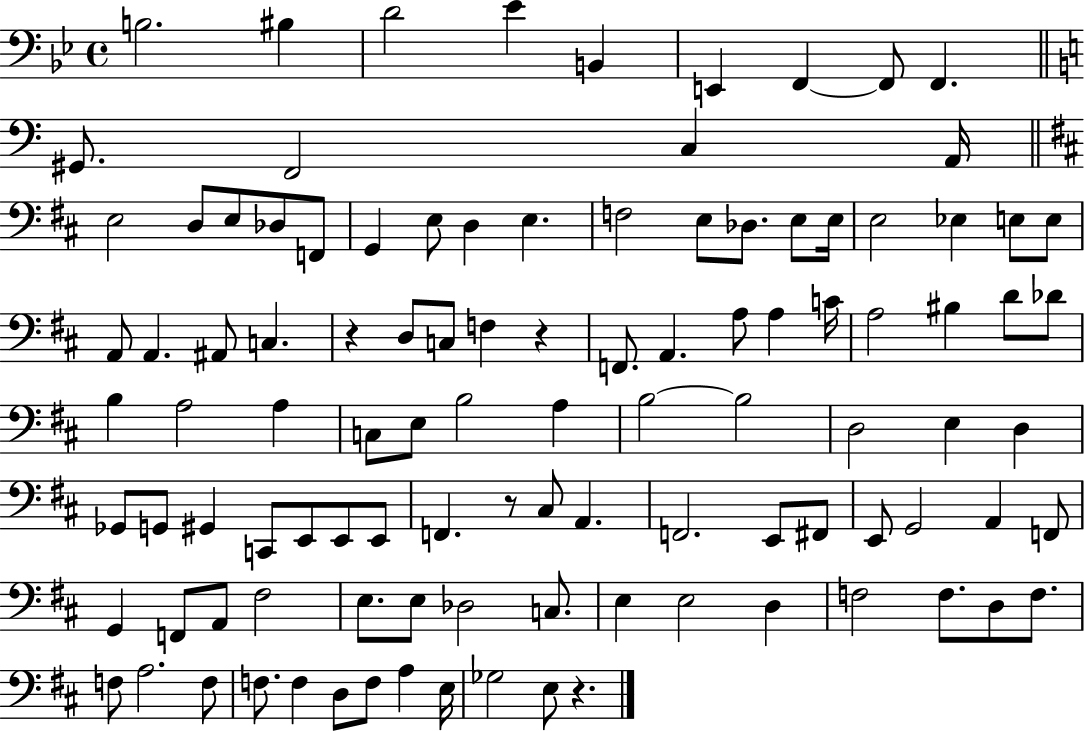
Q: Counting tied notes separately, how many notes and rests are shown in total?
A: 106